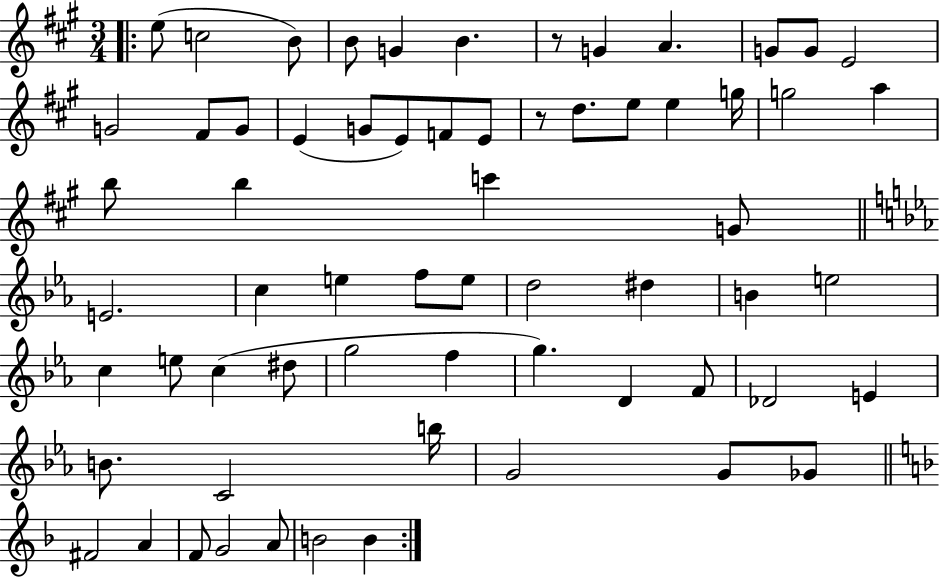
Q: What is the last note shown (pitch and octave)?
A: B4